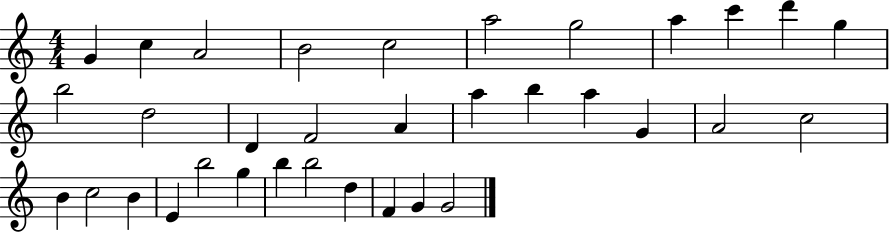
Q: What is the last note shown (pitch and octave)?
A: G4